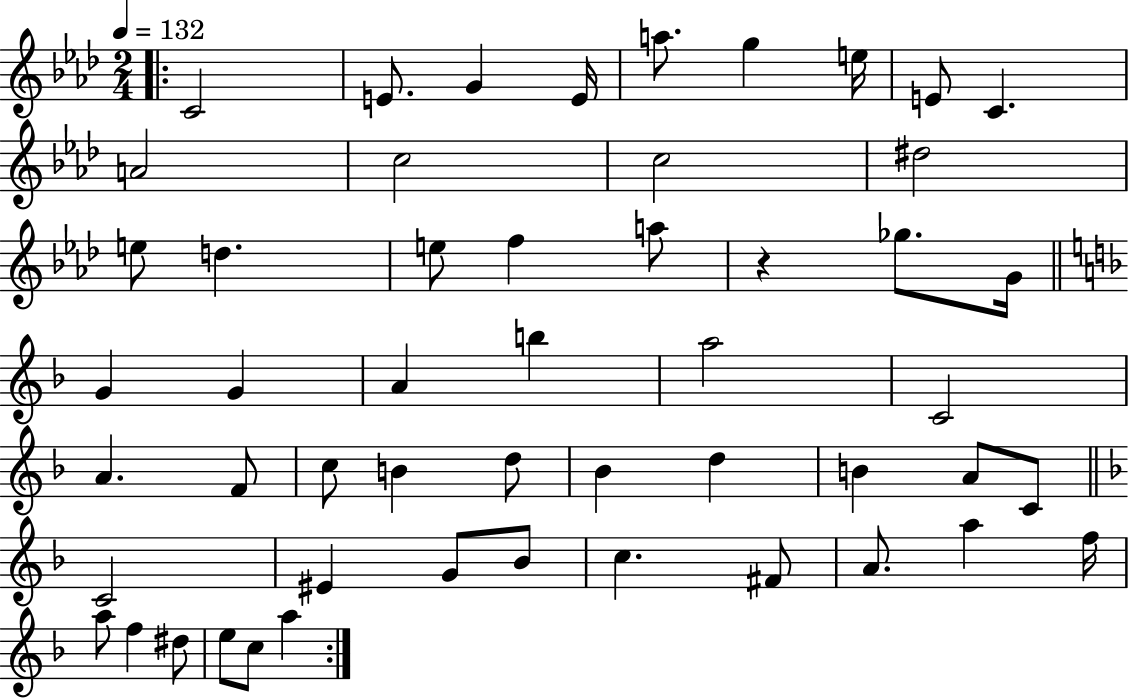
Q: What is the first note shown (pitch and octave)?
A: C4